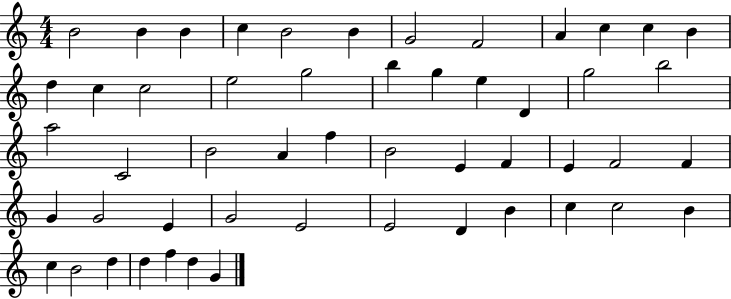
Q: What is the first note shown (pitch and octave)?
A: B4